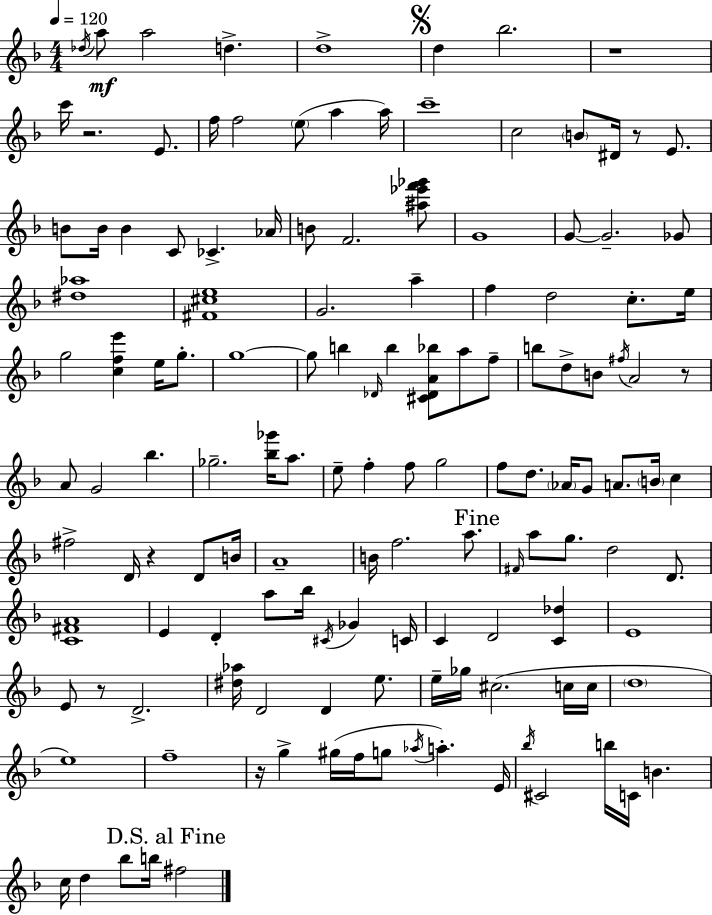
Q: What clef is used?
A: treble